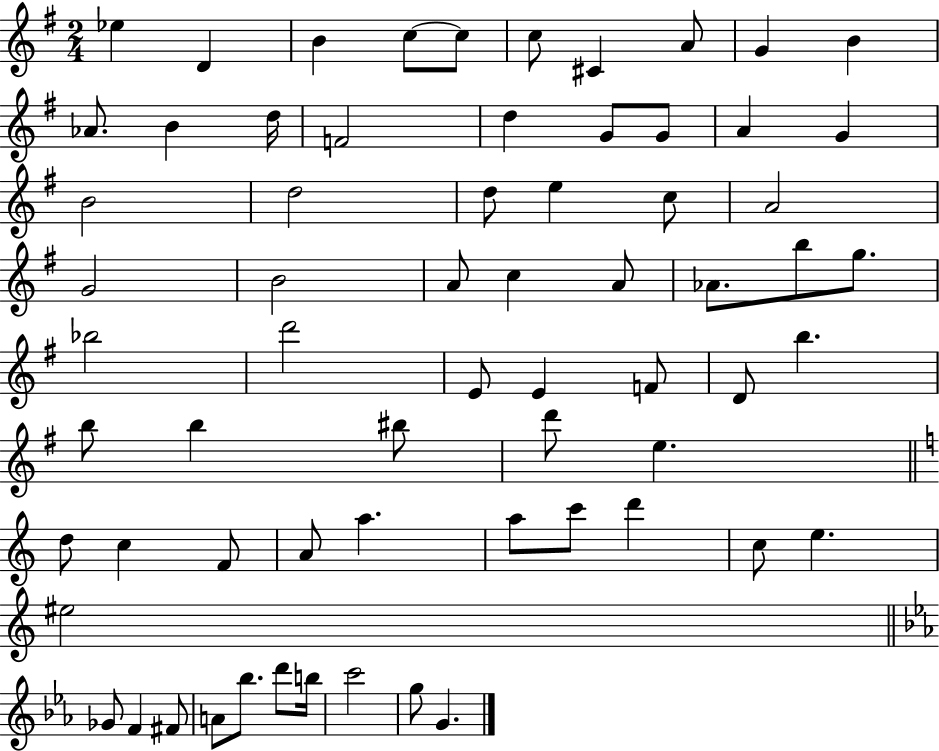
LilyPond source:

{
  \clef treble
  \numericTimeSignature
  \time 2/4
  \key g \major
  ees''4 d'4 | b'4 c''8~ c''8 | c''8 cis'4 a'8 | g'4 b'4 | \break aes'8. b'4 d''16 | f'2 | d''4 g'8 g'8 | a'4 g'4 | \break b'2 | d''2 | d''8 e''4 c''8 | a'2 | \break g'2 | b'2 | a'8 c''4 a'8 | aes'8. b''8 g''8. | \break bes''2 | d'''2 | e'8 e'4 f'8 | d'8 b''4. | \break b''8 b''4 bis''8 | d'''8 e''4. | \bar "||" \break \key c \major d''8 c''4 f'8 | a'8 a''4. | a''8 c'''8 d'''4 | c''8 e''4. | \break eis''2 | \bar "||" \break \key c \minor ges'8 f'4 fis'8 | a'8 bes''8. d'''8 b''16 | c'''2 | g''8 g'4. | \break \bar "|."
}